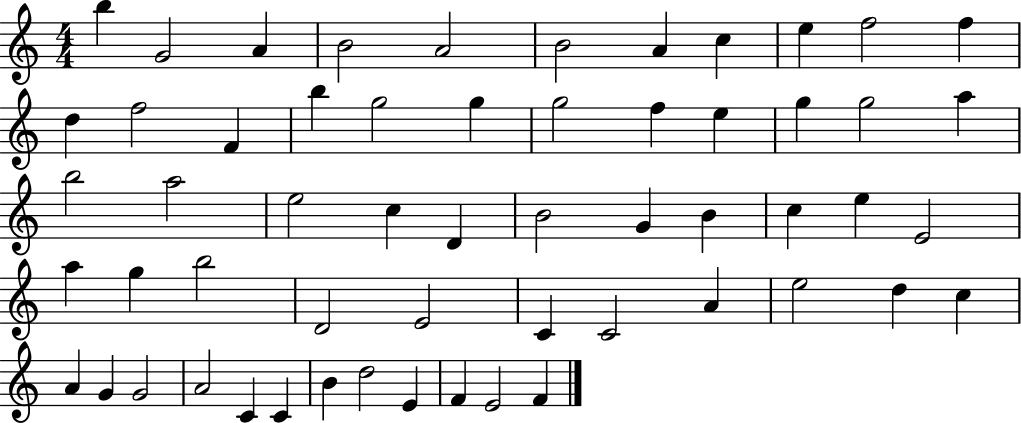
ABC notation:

X:1
T:
M:4/4
L:1/8
K:C
b2 G4 A2 | B4 A4 | B4 A2 c2 | e2 f4 f2 |
d2 f4 F2 | b2 g4 g2 | g4 f2 e2 | g2 g4 a2 |
b4 a4 | e4 c2 D2 | B4 G2 B2 | c2 e2 E4 |
a2 g2 b4 | D4 E4 | C2 C4 A2 | e4 d2 c2 |
A2 G2 G4 | A4 C2 C2 | B2 d4 E2 | F2 E4 F2 |]